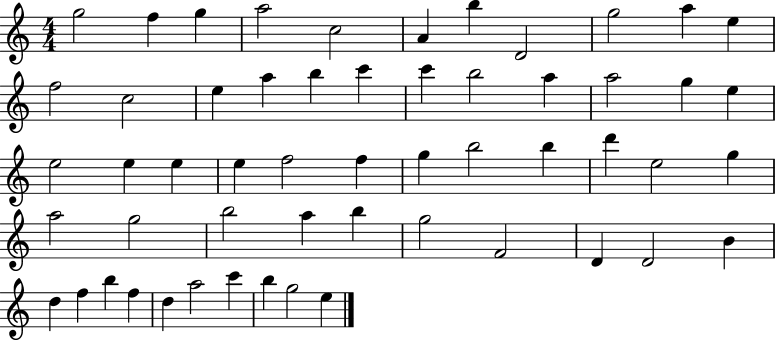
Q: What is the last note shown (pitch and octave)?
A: E5